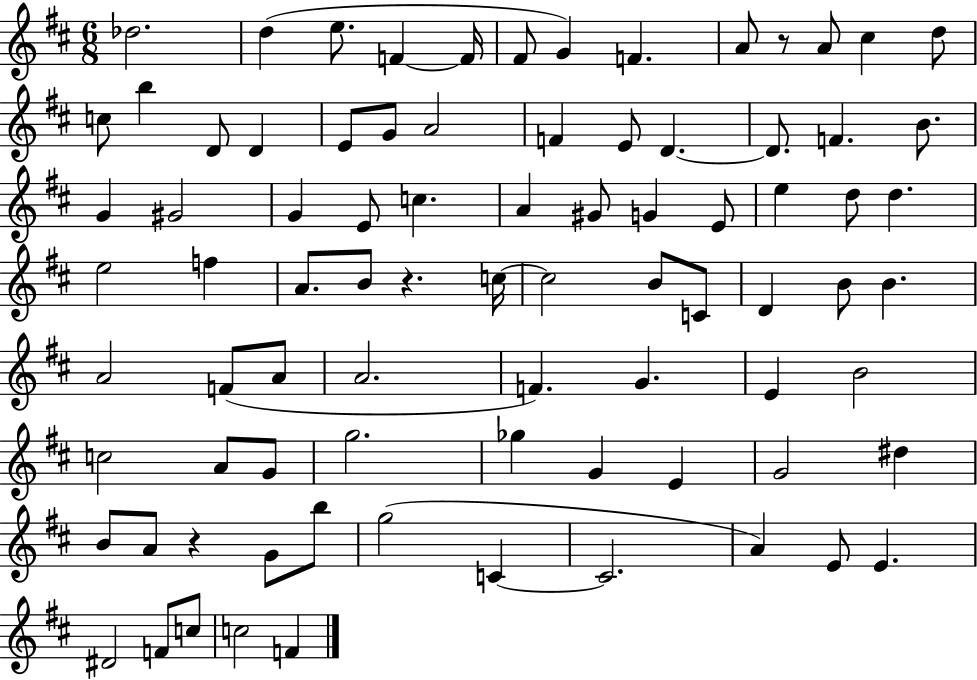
{
  \clef treble
  \numericTimeSignature
  \time 6/8
  \key d \major
  des''2. | d''4( e''8. f'4~ f'16 | fis'8 g'4) f'4. | a'8 r8 a'8 cis''4 d''8 | \break c''8 b''4 d'8 d'4 | e'8 g'8 a'2 | f'4 e'8 d'4.~ | d'8. f'4. b'8. | \break g'4 gis'2 | g'4 e'8 c''4. | a'4 gis'8 g'4 e'8 | e''4 d''8 d''4. | \break e''2 f''4 | a'8. b'8 r4. c''16~ | c''2 b'8 c'8 | d'4 b'8 b'4. | \break a'2 f'8( a'8 | a'2. | f'4.) g'4. | e'4 b'2 | \break c''2 a'8 g'8 | g''2. | ges''4 g'4 e'4 | g'2 dis''4 | \break b'8 a'8 r4 g'8 b''8 | g''2( c'4~ | c'2. | a'4) e'8 e'4. | \break dis'2 f'8 c''8 | c''2 f'4 | \bar "|."
}